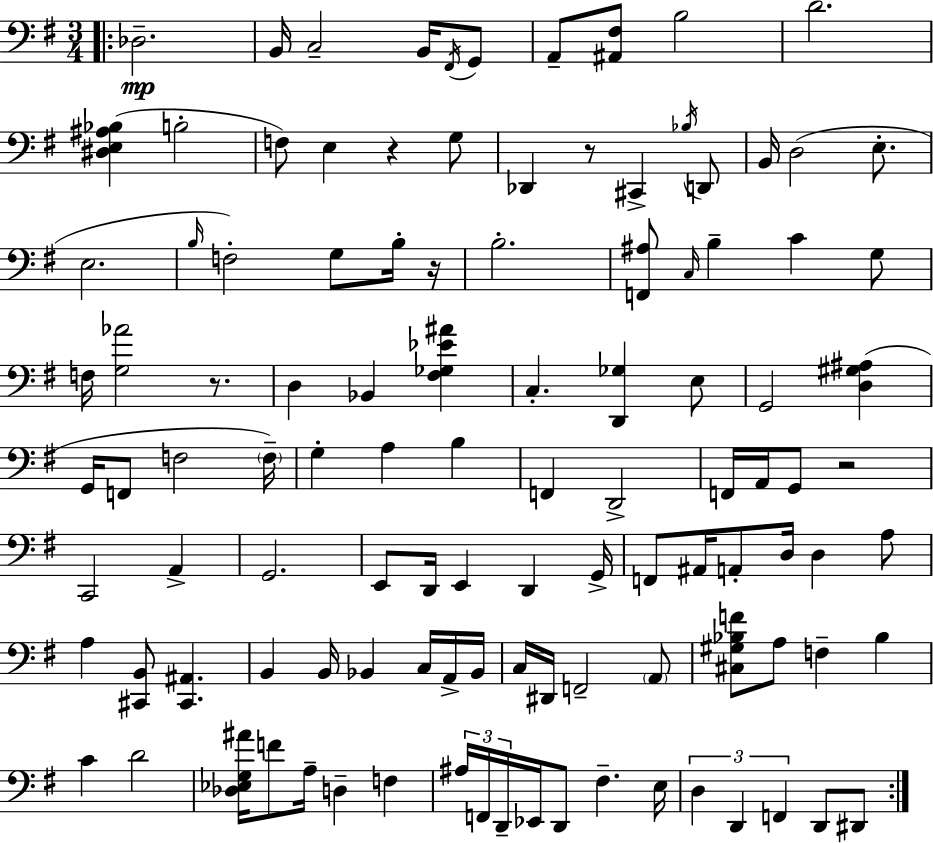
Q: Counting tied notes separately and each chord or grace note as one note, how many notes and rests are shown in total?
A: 110